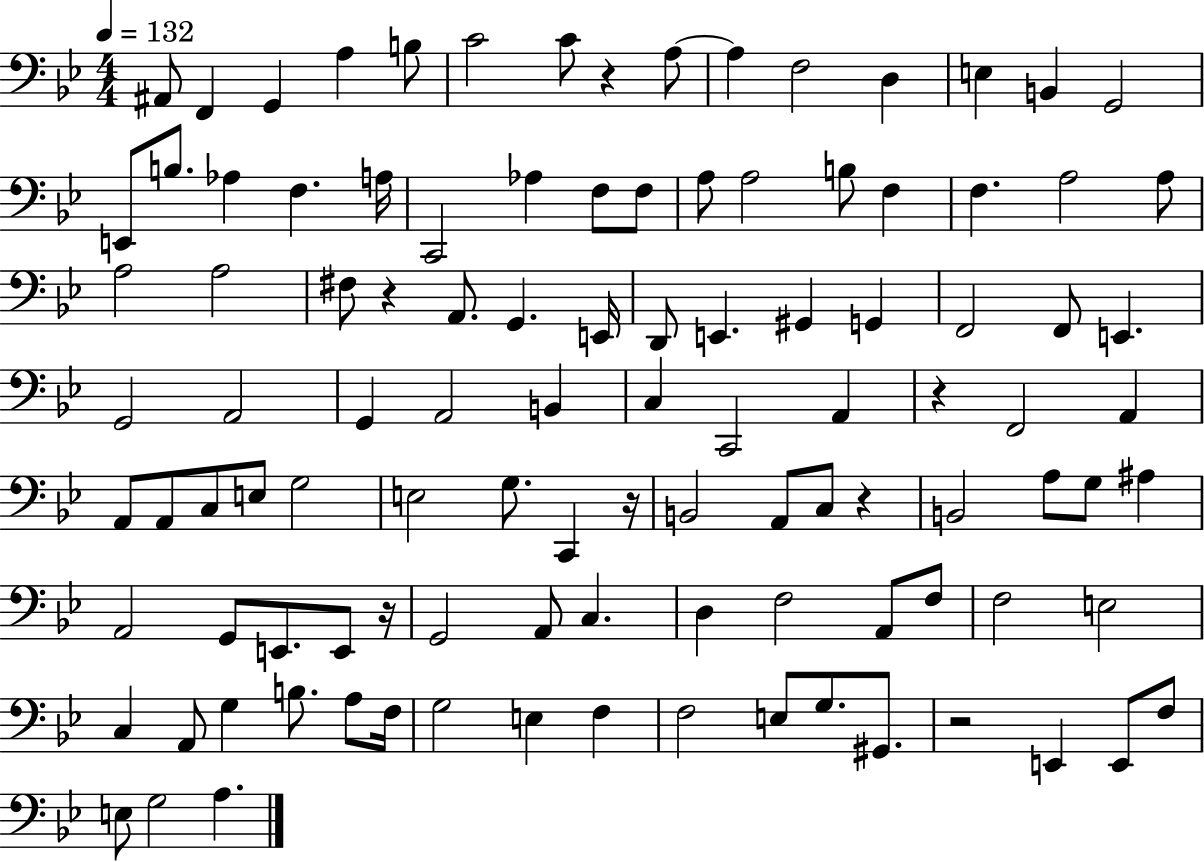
X:1
T:
M:4/4
L:1/8
Q:1/4=132
K:Bb clef=bass
^A,, F,,2 G,,2 =A,2 =B, | C4 C z2 A,- | A,2 F,4 D,2 | =E,2 =B,,2 G,,4 |
=E,, =B,3/2 _A,2 F,3 =A,/2 | C,,4 _A,2 F, F, | A, A,4 =B, F,2 | F,3 A,4 A, |
A,4 A,4 | ^F, z2 A,,3/2 G,,3 =E,,/2 | D,, =E,,3 ^G,,2 =G,,2 | F,,4 F,, =E,,3 |
G,,4 A,,4 | G,,2 A,,4 =B,,2 | C,2 C,,4 A,,2 | z2 F,,4 A,,2 |
A,, A,, C, =E, G,4 | =E,4 G,3/2 C,,2 z/2 | =B,,4 A,, C, z2 | =B,,4 A, G, ^A,2 |
A,,4 G,, =E,,3/2 =E,, z/2 | G,,4 A,, C,3 | D,2 F,4 A,, F, | F,4 =E,4 |
C,2 A,, G,2 =B,3/2 A, F,/2 | G,4 =E,2 F,2 | F,4 =E, G,3/2 ^G,,3/2 | z4 =E,,2 =E,, F, |
=E, G,4 A,3 |]